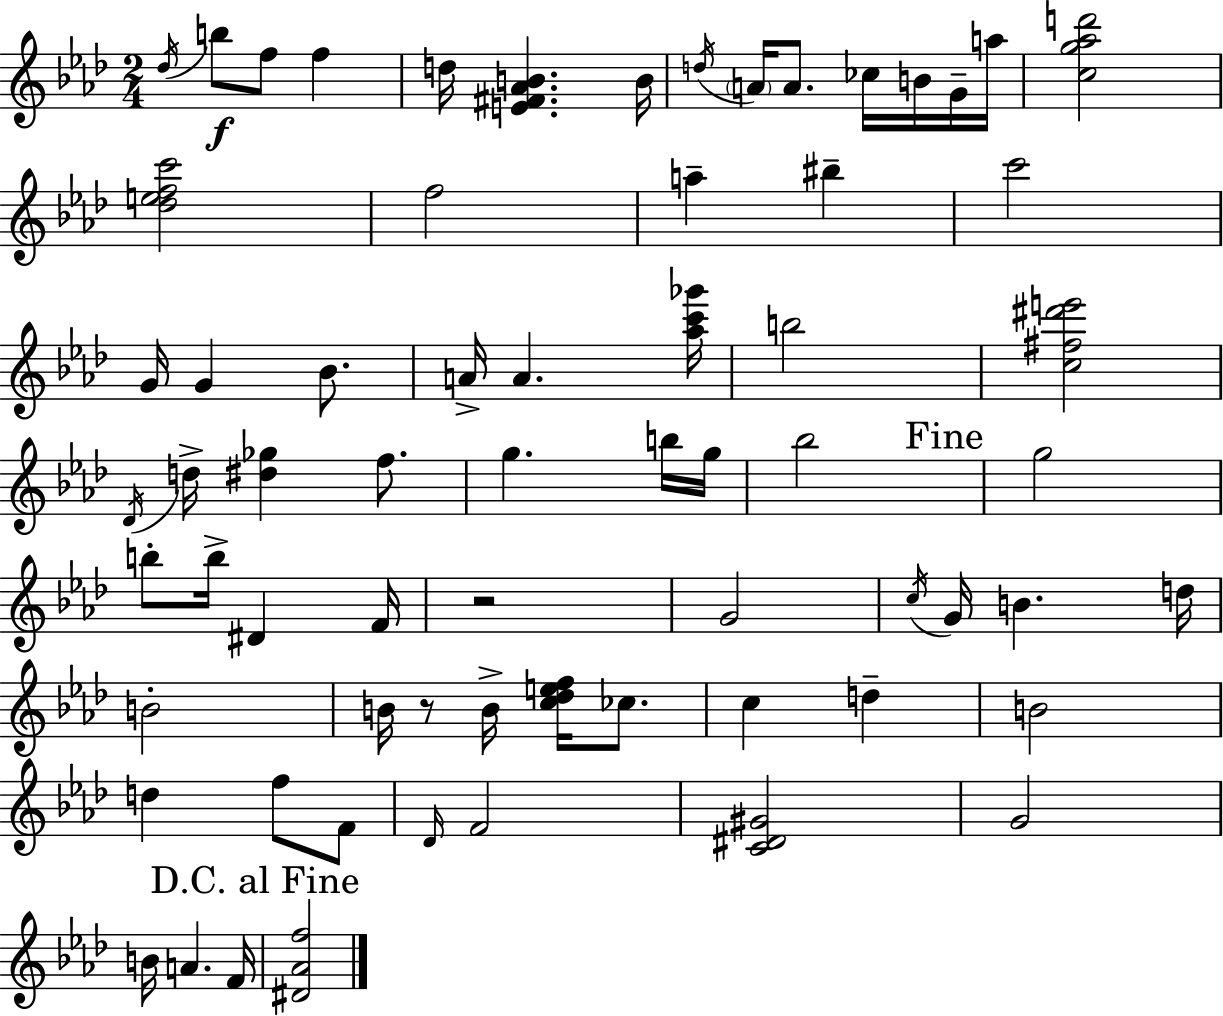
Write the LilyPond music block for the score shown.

{
  \clef treble
  \numericTimeSignature
  \time 2/4
  \key f \minor
  \acciaccatura { des''16 }\f b''8 f''8 f''4 | d''16 <e' fis' aes' b'>4. b'16 | \acciaccatura { d''16 } \parenthesize a'16 a'8. ces''16 b'16 g'16-- a''16 | <c'' g'' aes'' d'''>2 | \break <des'' e'' f'' c'''>2 | f''2 | a''4-- bis''4-- | c'''2 | \break g'16 g'4 bes'8. | a'16-> a'4. <aes'' c''' ges'''>16 | b''2 | <c'' fis'' dis''' e'''>2 | \break \acciaccatura { des'16 } d''16-> <dis'' ges''>4 f''8. | g''4. b''16 g''16 | bes''2 | \once \override Score.RehearsalMark.break-visibility = #begin-of-line-invisible \once \override Score.RehearsalMark.self-alignment-X = #RIGHT \mark "Fine" g''2 | \break b''8-. b''16-> dis'4 f'16 | r2 | g'2 | \acciaccatura { c''16 } g'16 b'4. d''16 | \break b'2-. | b'16 r8 b'16-> <c'' des'' e'' f''>16 ces''8. | c''4 d''4-- | b'2 | \break d''4 f''8 f'8 | \grace { des'16 } f'2 | <c' dis' gis'>2 | g'2 | \break b'16 a'4. f'16 | <dis' aes' f''>2 | \once \override Score.RehearsalMark.break-visibility = #begin-of-line-invisible \once \override Score.RehearsalMark.self-alignment-X = #RIGHT \mark "D.C. al Fine" \bar "|."
}